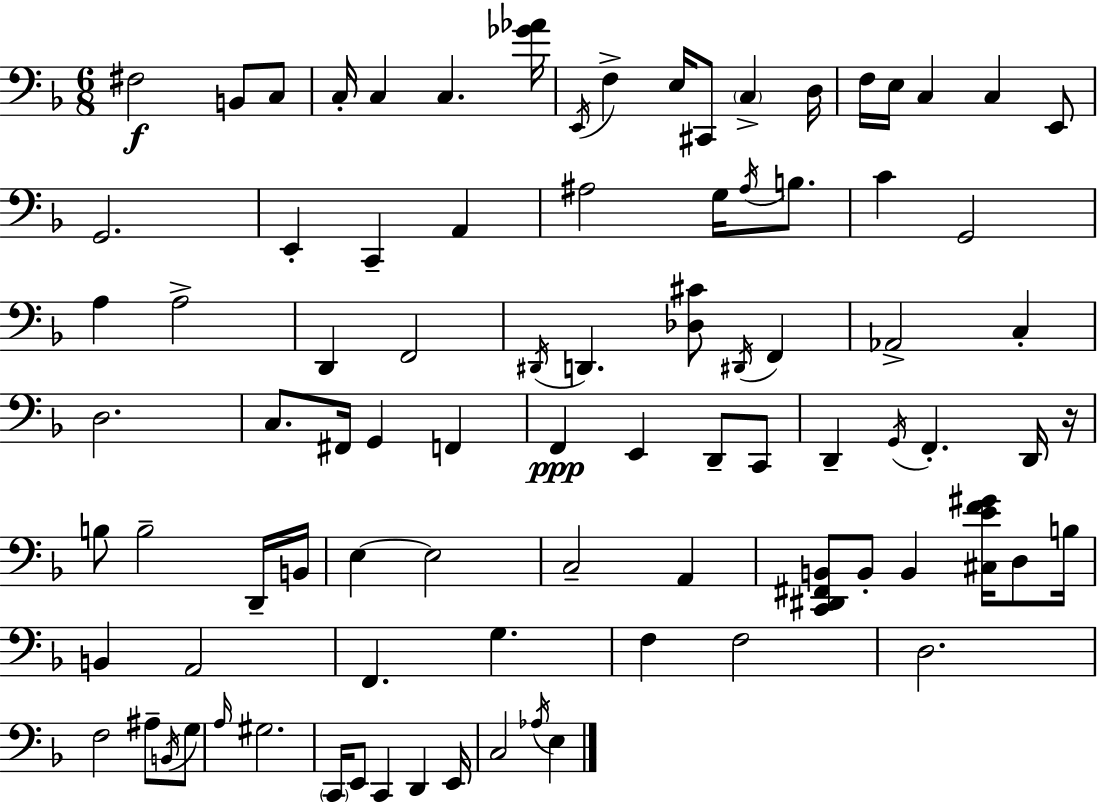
{
  \clef bass
  \numericTimeSignature
  \time 6/8
  \key d \minor
  fis2\f b,8 c8 | c16-. c4 c4. <ges' aes'>16 | \acciaccatura { e,16 } f4-> e16 cis,8 \parenthesize c4-> d16 | f16 e16 c4 c4 e,8 | \break g,2. | e,4-. c,4-- a,4 | ais2 g16 \acciaccatura { ais16 } b8. | c'4 g,2 | \break a4 a2-> | d,4 f,2 | \acciaccatura { dis,16 } d,4. <des cis'>8 \acciaccatura { dis,16 } f,4 | aes,2-> c4-. | \break d2. | c8. fis,16 g,4 f,4 | f,4\ppp e,4 d,8-- c,8 | d,4-- \acciaccatura { g,16 } f,4.-. d,16 r16 | \break b8 b2-- d,16-- b,16 | e4~ e2 | c2-- a,4 | <c, dis, fis, b,>8 b,8-. b,4 <cis e' f' gis'>16 d8 b16 | \break b,4 a,2 | f,4. g4. | f4 f2 | d2. | \break f2 ais8-- \acciaccatura { b,16 } g8 | \grace { a16 } gis2. | \parenthesize c,16 e,8 c,4 d,4 e,16 | c2 \acciaccatura { aes16 } e4 | \break \bar "|."
}